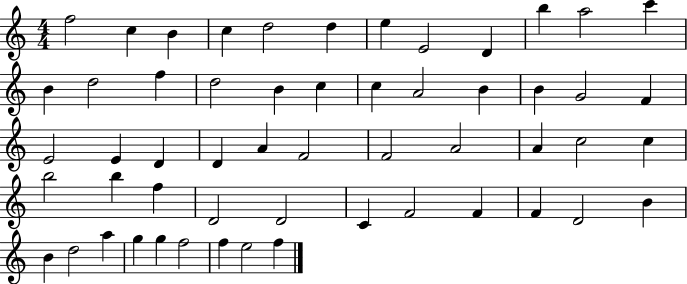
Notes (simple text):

F5/h C5/q B4/q C5/q D5/h D5/q E5/q E4/h D4/q B5/q A5/h C6/q B4/q D5/h F5/q D5/h B4/q C5/q C5/q A4/h B4/q B4/q G4/h F4/q E4/h E4/q D4/q D4/q A4/q F4/h F4/h A4/h A4/q C5/h C5/q B5/h B5/q F5/q D4/h D4/h C4/q F4/h F4/q F4/q D4/h B4/q B4/q D5/h A5/q G5/q G5/q F5/h F5/q E5/h F5/q